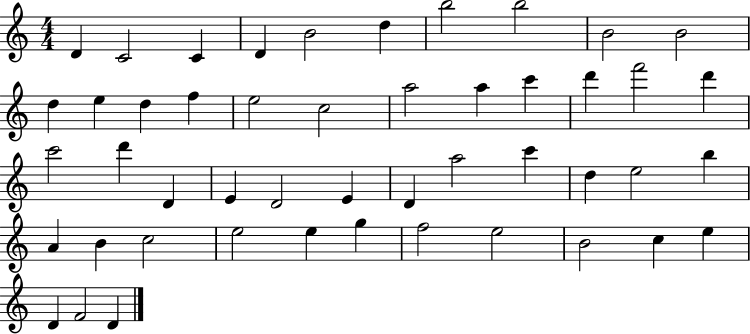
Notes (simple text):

D4/q C4/h C4/q D4/q B4/h D5/q B5/h B5/h B4/h B4/h D5/q E5/q D5/q F5/q E5/h C5/h A5/h A5/q C6/q D6/q F6/h D6/q C6/h D6/q D4/q E4/q D4/h E4/q D4/q A5/h C6/q D5/q E5/h B5/q A4/q B4/q C5/h E5/h E5/q G5/q F5/h E5/h B4/h C5/q E5/q D4/q F4/h D4/q